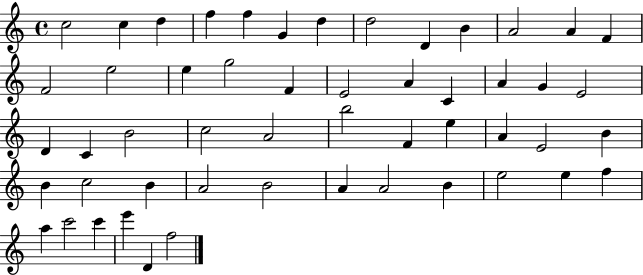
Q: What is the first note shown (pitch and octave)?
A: C5